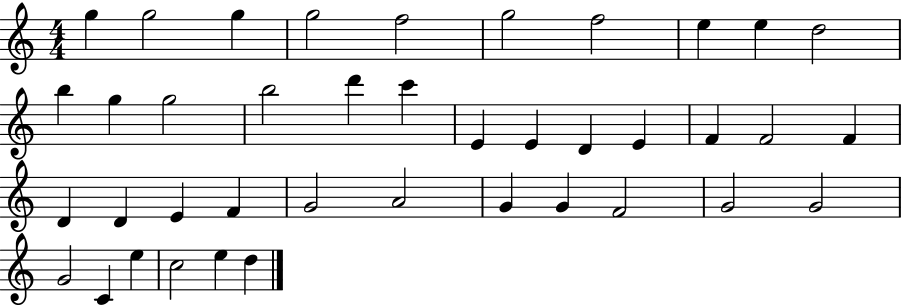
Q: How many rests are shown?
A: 0